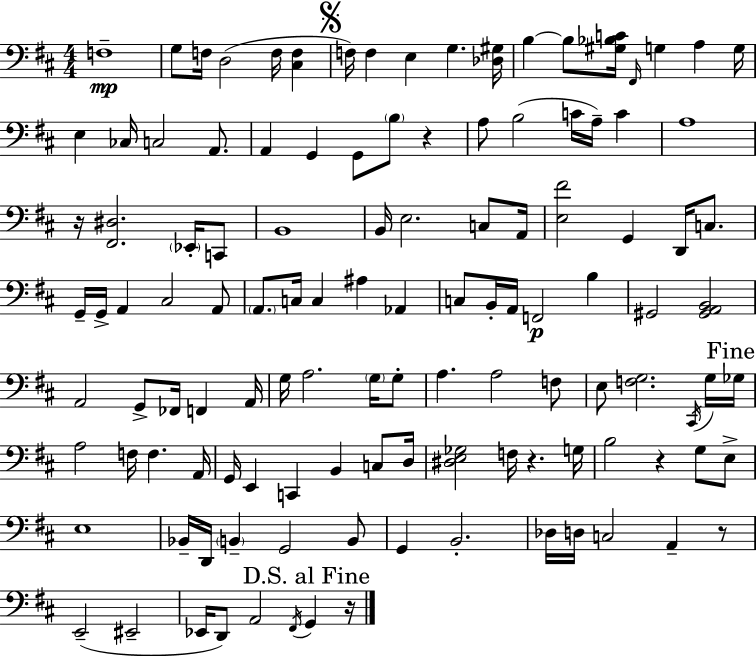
F3/w G3/e F3/s D3/h F3/s [C#3,F3]/q F3/s F3/q E3/q G3/q. [Db3,G#3]/s B3/q B3/e [G#3,Bb3,C4]/s {F#2/s} G3/q A3/q G3/s E3/q Cb3/s C3/h A2/e. A2/q G2/q G2/e B3/e R/q A3/e B3/h C4/s A3/s C4/q A3/w R/s [F#2,D#3]/h. Eb2/s C2/e B2/w B2/s E3/h. C3/e A2/s [E3,F#4]/h G2/q D2/s C3/e. G2/s G2/s A2/q C#3/h A2/e A2/e. C3/s C3/q A#3/q Ab2/q C3/e B2/s A2/s F2/h B3/q G#2/h [G#2,A2,B2]/h A2/h G2/e Fb2/s F2/q A2/s G3/s A3/h. G3/s G3/e A3/q. A3/h F3/e E3/e [F3,G3]/h. {C#2/s} G3/s Gb3/s A3/h F3/s F3/q. A2/s G2/s E2/q C2/q B2/q C3/e D3/s [D#3,E3,Gb3]/h F3/s R/q. G3/s B3/h R/q G3/e E3/e E3/w Bb2/s D2/s B2/q G2/h B2/e G2/q B2/h. Db3/s D3/s C3/h A2/q R/e E2/h E#2/h Eb2/s D2/e A2/h {F#2/s} G2/q R/s